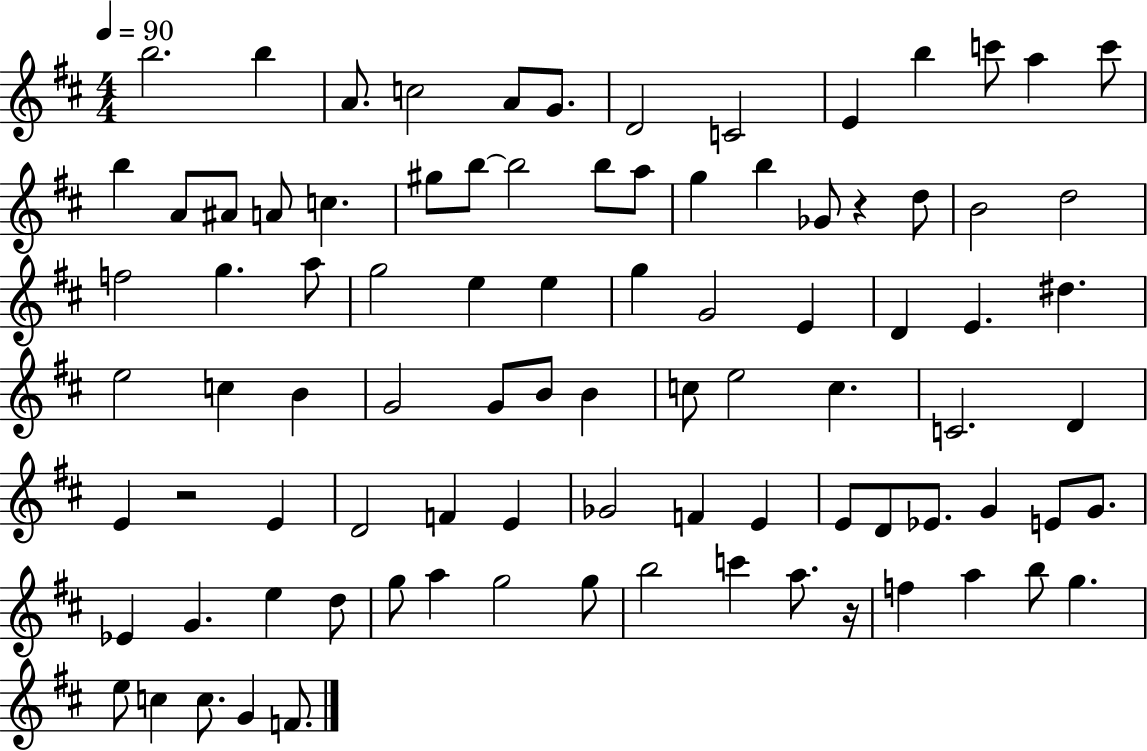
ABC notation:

X:1
T:
M:4/4
L:1/8
Q:1/4=90
K:D
b6 b2 | A3/2 =c4 A G3/2 | D4 =C4 | E2 b2 =c' a2 =c' |
b2 A ^A =A =c3 | ^g b- b4 b a | g2 b2 _G z2 d | B4 d4 |
=f4 g3 a | g4 e2 e2 | g2 G4 E2 | D2 E3 ^d3 |
e4 =c2 B2 | G4 G B B2 | =c e4 =c3 | =C6 D2 |
E2 z4 E2 | D4 =F2 E2 | _G4 =F2 E2 | E D _E3/2 G2 =E G3/2 |
_E2 G3 =e2 d | g a2 g4 g | b4 =c'2 a3/2 z/2 | =f2 a2 b g3 |
e =c2 =c3/2 G2 =F3/2 |]